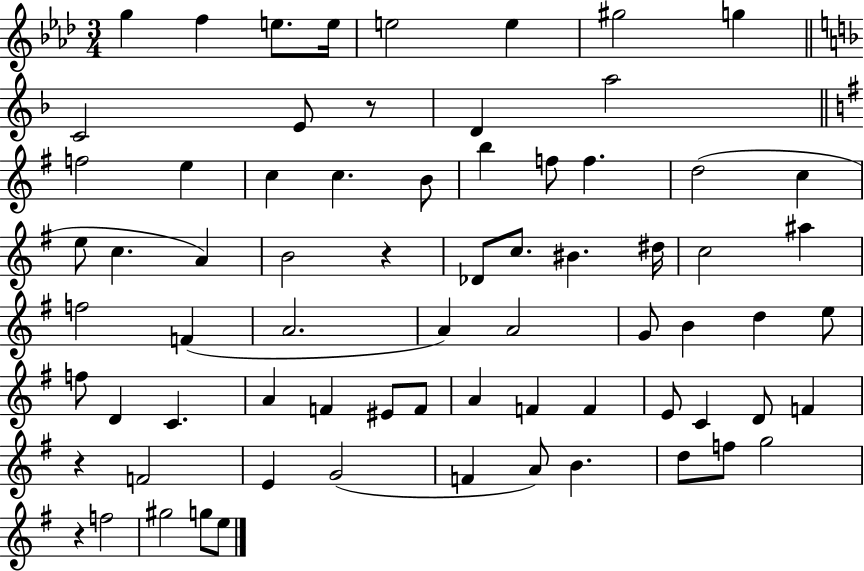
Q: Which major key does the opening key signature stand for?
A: Ab major